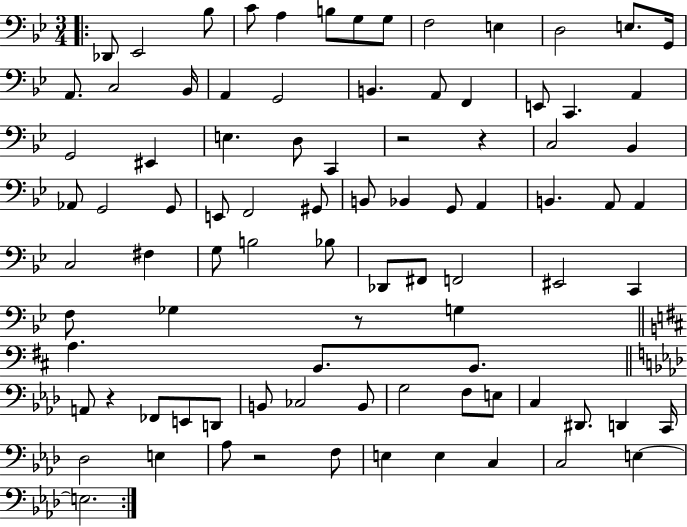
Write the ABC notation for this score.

X:1
T:
M:3/4
L:1/8
K:Bb clef=bass
|: _D,, E,,4 B, | C A,2 =B, G, G, | F,4 =E,2 | D,4 =E,3/2 G,,/2 |
A,,3/2 C,4 B,,/2 | A,,2 G,,4 | =B,,3 A,, F,,2 | =E,, C,,3 A,,2 |
G,,4 ^E,,2 | =E,3 D, C,,2 | z4 z2 | C,4 B,,2 |
_A,, G,,4 G,, | =E,, F,,4 ^G,, | =B,, _B,,2 G,, A,,2 | =B,,3 A,, A,,2 |
C,4 ^F,2 | G, =B,4 _B, | _D,, ^F,, =F,,4 | ^E,,4 C,,2 |
F, _G,2 z =G,2 ||
K:Bm clef=bass
A,3 B,,3/2 B,,3/2 ||
K:Ab clef=bass
=A,, z2 _F,, =E,, =D,, | =B,, _C,4 =B,, | G,4 F, =E, | C,2 ^D,,3/2 =D,,2 C,,/2 |
D,4 =E,2 | A, z4 F, | =E,2 =E,2 C,2 | C,4 =E,2- |
=E,6 :|